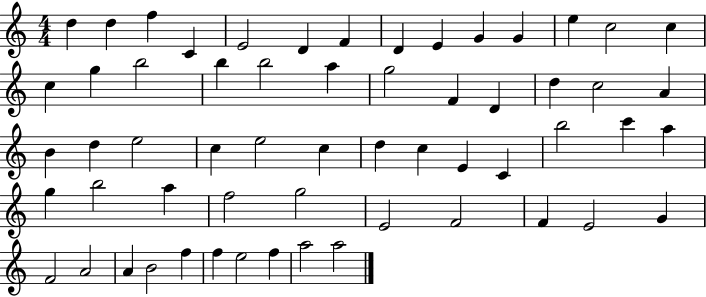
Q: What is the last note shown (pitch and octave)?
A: A5